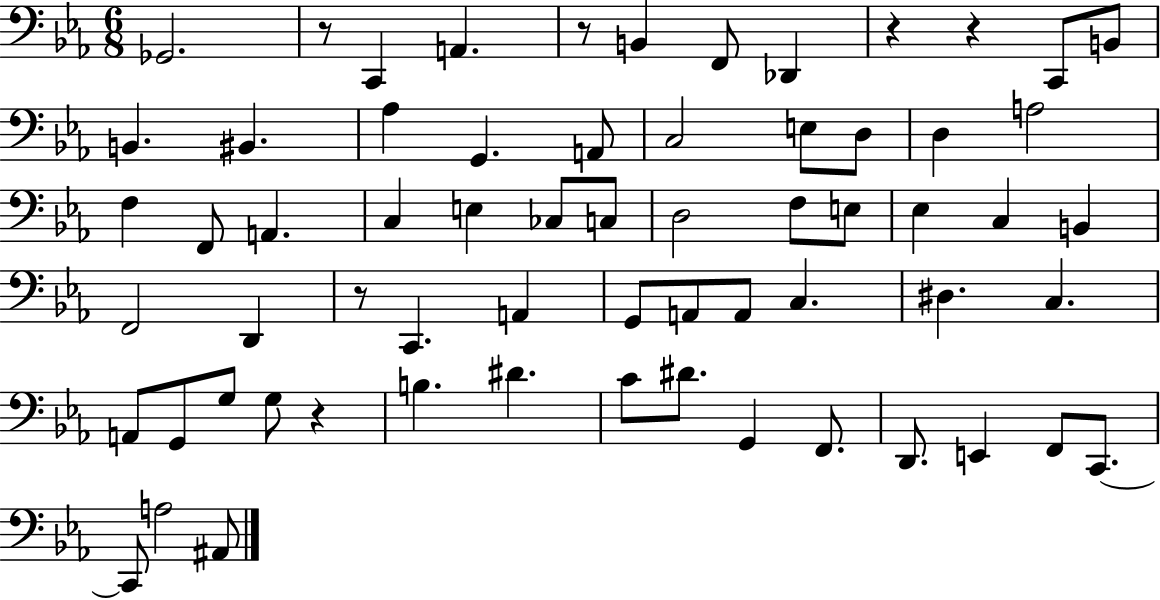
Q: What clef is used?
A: bass